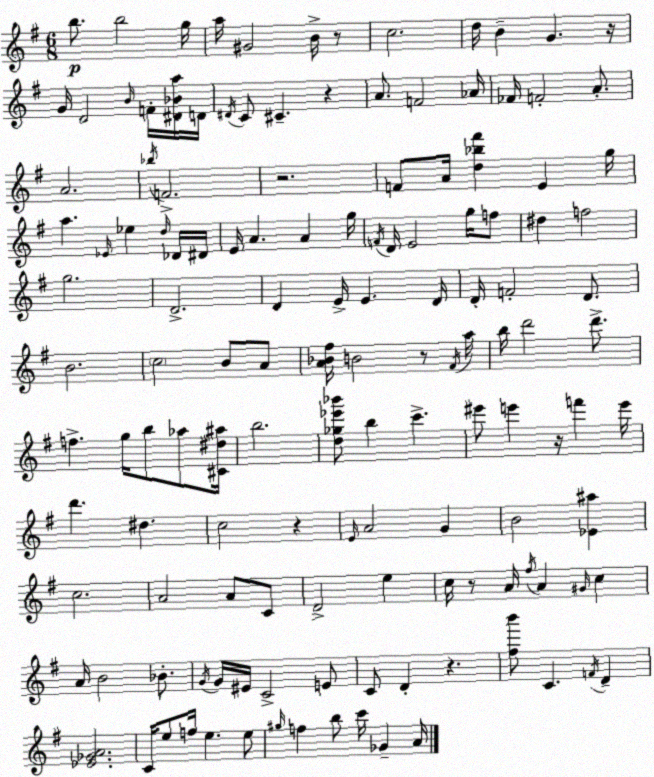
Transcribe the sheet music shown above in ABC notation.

X:1
T:
M:6/8
L:1/8
K:G
!p!b3/2 b4 g/2 | a/2 ^G4 !accent!B/2 z | c6 | d/2 !tenuto!B2 G3 z/2 |
G/2 D4 {B/2} .=F/2 [^D_Ba]/2 =D/2 | {/^D/2} C !tenuto!^C3 z2 | A3/2 =F4 _A/2 | _F/2 .=F4 .A3/2 |
A6 | {/_b/2} !accent!=F6 | z6 | =F A/2 [d_b^f']2 E2 g/2 |
a3 {_E/2} _e2 {d/2} _D/2 ^D/2 | E/2 A3 A2 g/2 | {/=F/2} D/2 E4 g/2 =f | ^d2 =f4 |
g6 | !accent!D6 | D2 !accent!E/2 E3 D/2 | .D/2 .=F4 D3/2 |
B6 | c4 B A | [A_Bf]/2 =B4 z {/F/2} a/2 | b/2 d'4 !accent!d'3/2 |
!accent!=f3 g/2 b _a [^C^d^a]/2 | b6 | [d_g_e'_b'] =b2 !accent!c'3 | ^e' =e'2 z/2 =f'2 =e'/2 |
d'3 ^d3 | c4 z2 | {E/2} A4 G2 | B4 [_E^a]2 |
c6 | A4 A C | !accent!D4 e2 | c/2 z A/2 {/f/2} A2 {^G/2} c2 |
A/2 B4 ._B3/2 | {/G/2} G/2 ^E/2 !accent!C4 =E | C .D2 z3 | [fb'] C3 {/=F/2} !tenuto!D2 |
[_E_GA]6 | C/2 e =f/2 e3 e | {^g/2} =f2 b c'/2 !tenuto!_G2 A/2 |]